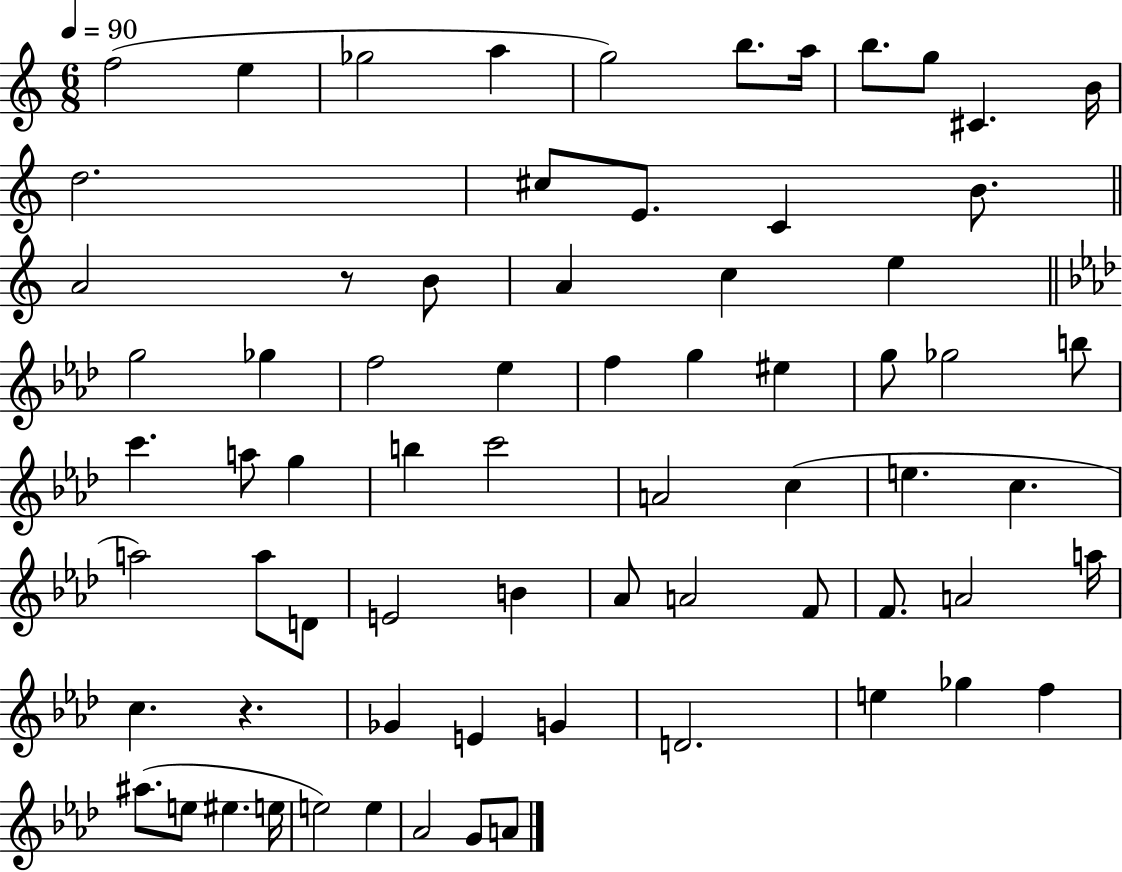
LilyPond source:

{
  \clef treble
  \numericTimeSignature
  \time 6/8
  \key c \major
  \tempo 4 = 90
  f''2( e''4 | ges''2 a''4 | g''2) b''8. a''16 | b''8. g''8 cis'4. b'16 | \break d''2. | cis''8 e'8. c'4 b'8. | \bar "||" \break \key c \major a'2 r8 b'8 | a'4 c''4 e''4 | \bar "||" \break \key aes \major g''2 ges''4 | f''2 ees''4 | f''4 g''4 eis''4 | g''8 ges''2 b''8 | \break c'''4. a''8 g''4 | b''4 c'''2 | a'2 c''4( | e''4. c''4. | \break a''2) a''8 d'8 | e'2 b'4 | aes'8 a'2 f'8 | f'8. a'2 a''16 | \break c''4. r4. | ges'4 e'4 g'4 | d'2. | e''4 ges''4 f''4 | \break ais''8.( e''8 eis''4. e''16 | e''2) e''4 | aes'2 g'8 a'8 | \bar "|."
}